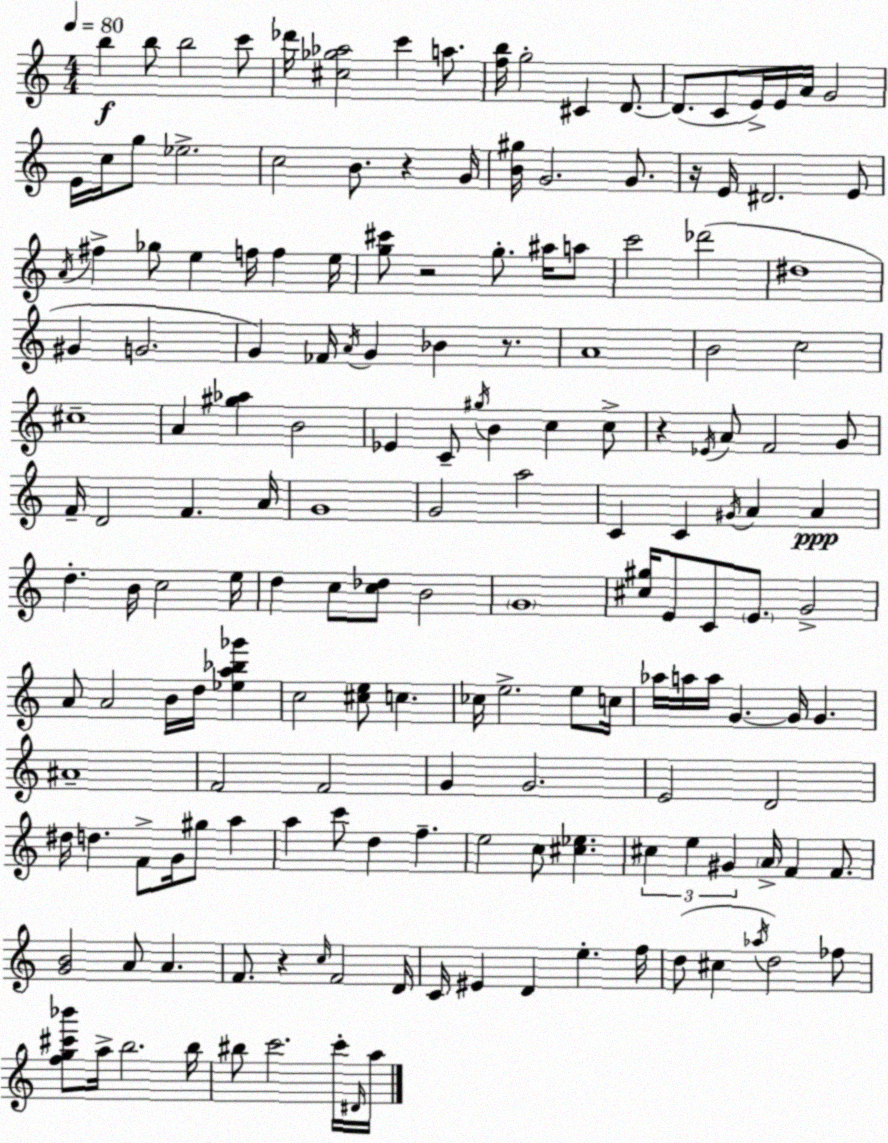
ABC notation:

X:1
T:
M:4/4
L:1/8
Q:1/4=80
K:Am
!f!b2 b b4 c' | _d'/2 [^c_g_a]4 =c'2 =a3/2 | [fb]/2 .g4 ^C2 D3/2- | (D3/2 C !accent!E/2) E/2 A/2 G4 |
E/2 c/2 g !accent!_e6 | c4 B3/2 z2 G/2 | [B^g]/2 =G6 =G3/2 | z/2 E/2 ^D6 E |
{/A/2} !accent!^f2 _g e2 =f/2 =f2 e/2 | [g^c'] z4 .g3/2 ^a/2 =a | c'4 (_d'4 | ^d8 |
^G2 =G6 | G2) _F/2 {/A/2} G2 _B2 z3/2 | A8 | B4 c4 |
!tenuto!^c8 | A2 [^g_a]2 B4 | _E2 !tenuto!C {/^g/2} B2 c2 !accent!c | z2 {/_E/2} A F4 G |
!tenuto!F/2 D4 F3 A/2 | G8 | G4 a4 | C2 C2 {/^G/2} A2 !ppp!A2 |
.d3 B/2 c4 e/2 | d2 c [c_d] B4 | G8 | [^c^g]/2 E =C E3/2 !accent!=G4 |
A A4 B/2 d/2 [_ea_b_g']2 | c4 [^ce] =c3 | _c/2 !accent!e6 e =c/2 | _a/2 =a/2 =a/2 G3- G/2 G3 |
!tenuto!^A8 | F4 F4 | G2 G6 | E4 D4 |
^d/2 =d3 !accent!F G/2 ^g a2 | a2 c' d2 !tenuto!f3 | e4 c [^c_e]3 | (3^c2 e2 ^G2 !accent!A/2 F2 F3/2 |
[GB]4 A A3 | F3/2 z2 {c/2} F4 D/2 | C/2 ^E2 D2 .=e3 f/2 | (d ^c2 {/_a/2} d4) _f |
[fg^c'_b'] !accent!a/2 =b6 =b/2 | ^b c'6 .c'/2 {^D/2} a/2 |]